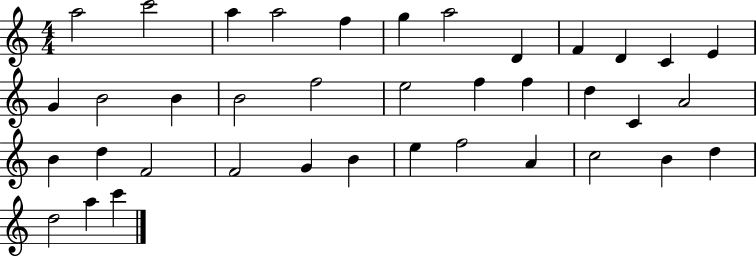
{
  \clef treble
  \numericTimeSignature
  \time 4/4
  \key c \major
  a''2 c'''2 | a''4 a''2 f''4 | g''4 a''2 d'4 | f'4 d'4 c'4 e'4 | \break g'4 b'2 b'4 | b'2 f''2 | e''2 f''4 f''4 | d''4 c'4 a'2 | \break b'4 d''4 f'2 | f'2 g'4 b'4 | e''4 f''2 a'4 | c''2 b'4 d''4 | \break d''2 a''4 c'''4 | \bar "|."
}